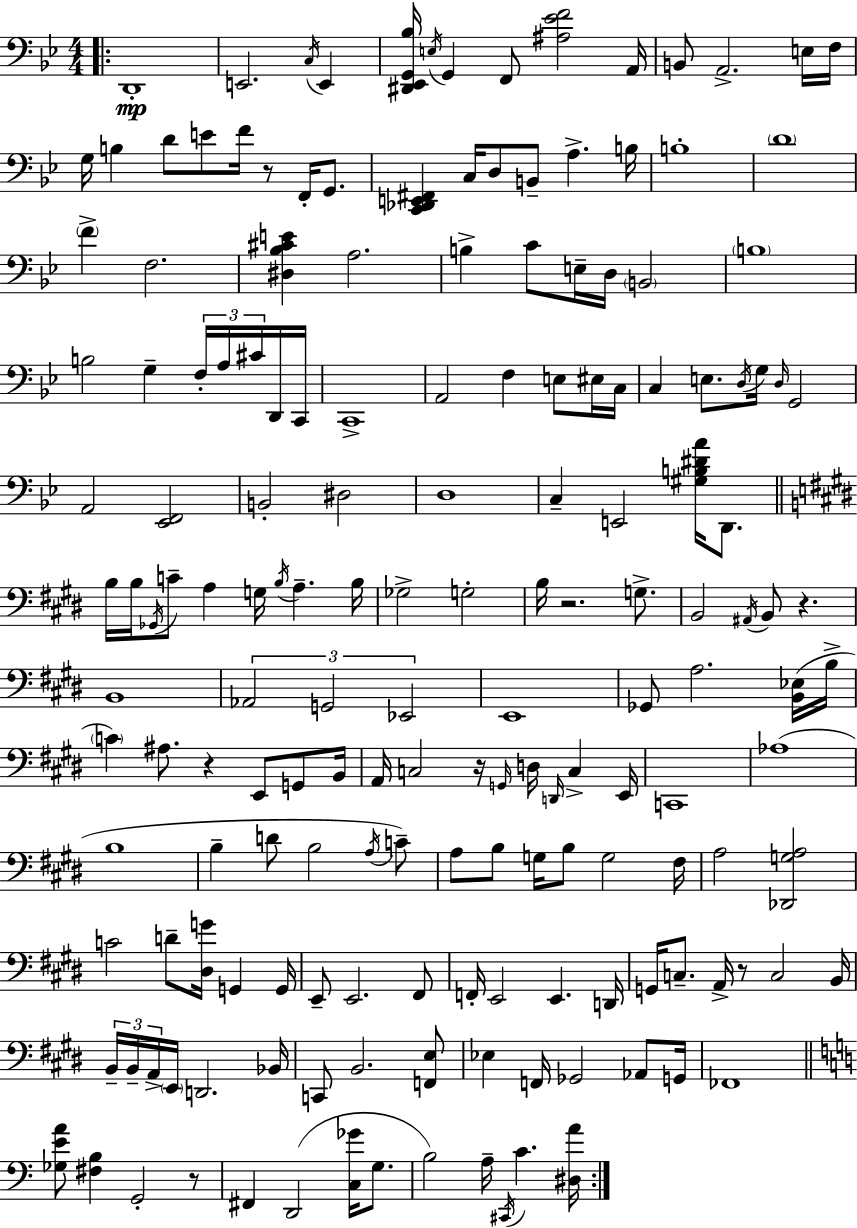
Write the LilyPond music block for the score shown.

{
  \clef bass
  \numericTimeSignature
  \time 4/4
  \key bes \major
  \repeat volta 2 { \bar ".|:" d,1-.\mp | e,2. \acciaccatura { c16 } e,4 | <dis, ees, g, bes>16 \acciaccatura { e16 } g,4 f,8 <ais ees' f'>2 a,16 | b,8 a,2.-> e16 f16 | \break g16 b4 d'8 e'8 f'16 r8 f,16-. g,8. | <c, des, e, fis,>4 c16 d8 b,8-- a4.-> b16 | b1-. | \parenthesize d'1 | \break \parenthesize f'4-> f2. | <dis bes cis' e'>4 a2. | b4-> c'8 e16-- d16 \parenthesize b,2 | \parenthesize b1 | \break b2 g4-- \tuplet 3/2 { f16-. a16 cis'16 } d,16 c,16 | c,1-> | a,2 f4 e8 eis16 c16 | c4 e8. \acciaccatura { d16 } g16 \grace { d16 } g,2 | \break a,2 <ees, f,>2 | b,2-. dis2 | d1 | c4-- e,2 <gis b dis' a'>16 d,8. | \break \bar "||" \break \key e \major b16 b16 \acciaccatura { ges,16 } c'8-- a4 g16 \acciaccatura { b16 } a4.-- b16 | ges2-> g2-. | b16 r2. g8.-> | b,2 \acciaccatura { ais,16 } b,8 r4. | \break b,1 | \tuplet 3/2 { aes,2 g,2 ees,2 } | e,1 | ges,8 a2. <b, ees>16( b16-> | \break \parenthesize c'4) ais8. r4 e,8 g,8 b,16 | a,16 c2 r16 \grace { g,16 } d16 \grace { d,16 } c4-> e,16 | c,1 | aes1( | \break b1 | b4-- d'8 b2 \acciaccatura { a16 }) c'8-- | a8 b8 g16 b8 g2 fis16 | a2 <des, g a>2 | \break c'2 d'8-- <dis g'>16 g,4 g,16 | e,8-- e,2. fis,8 | f,16-. e,2 e,4. d,16 | g,16 c8.-- a,16-> r8 c2 b,16 | \break \tuplet 3/2 { b,16-- b,16-- a,16-> } \parenthesize e,16 d,2. bes,16 | c,8 b,2. <f, e>8 | ees4 f,16 ges,2 aes,8 g,16 | fes,1 | \break \bar "||" \break \key c \major <ges e' a'>8 <fis b>4 g,2-. r8 | fis,4 d,2( <c ges'>16 g8. | b2) a16-- \acciaccatura { cis,16 } c'4. <dis a'>16 | }
}